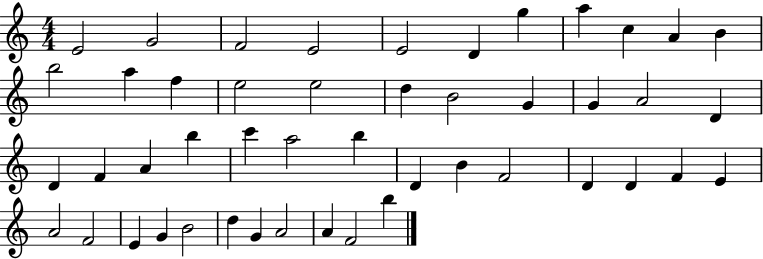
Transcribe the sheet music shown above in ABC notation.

X:1
T:
M:4/4
L:1/8
K:C
E4 G4 | F4 E4 | E4 D2 g2 | a2 c2 A2 B2 |
b4 a2 f2 | e4 e4 | d2 B4 G2 | G2 A4 D2 |
D2 F2 A2 b2 | c'2 a4 b2 | D2 B2 F4 | D2 D2 F2 E2 |
A4 F4 | E2 G2 B4 | d2 G2 A4 | A2 F4 b2 |]